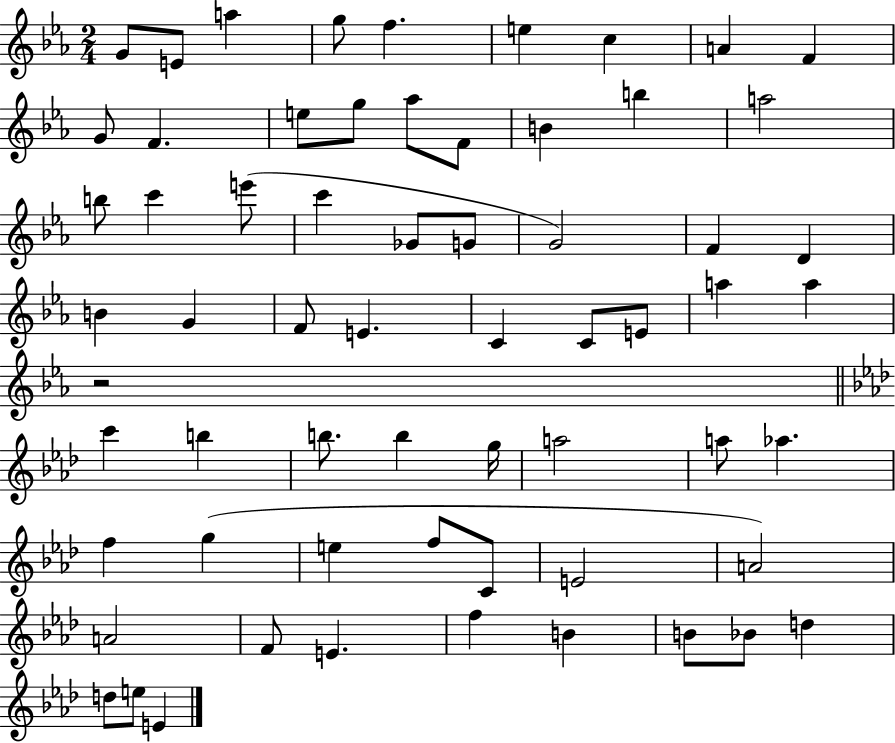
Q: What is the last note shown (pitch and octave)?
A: E4